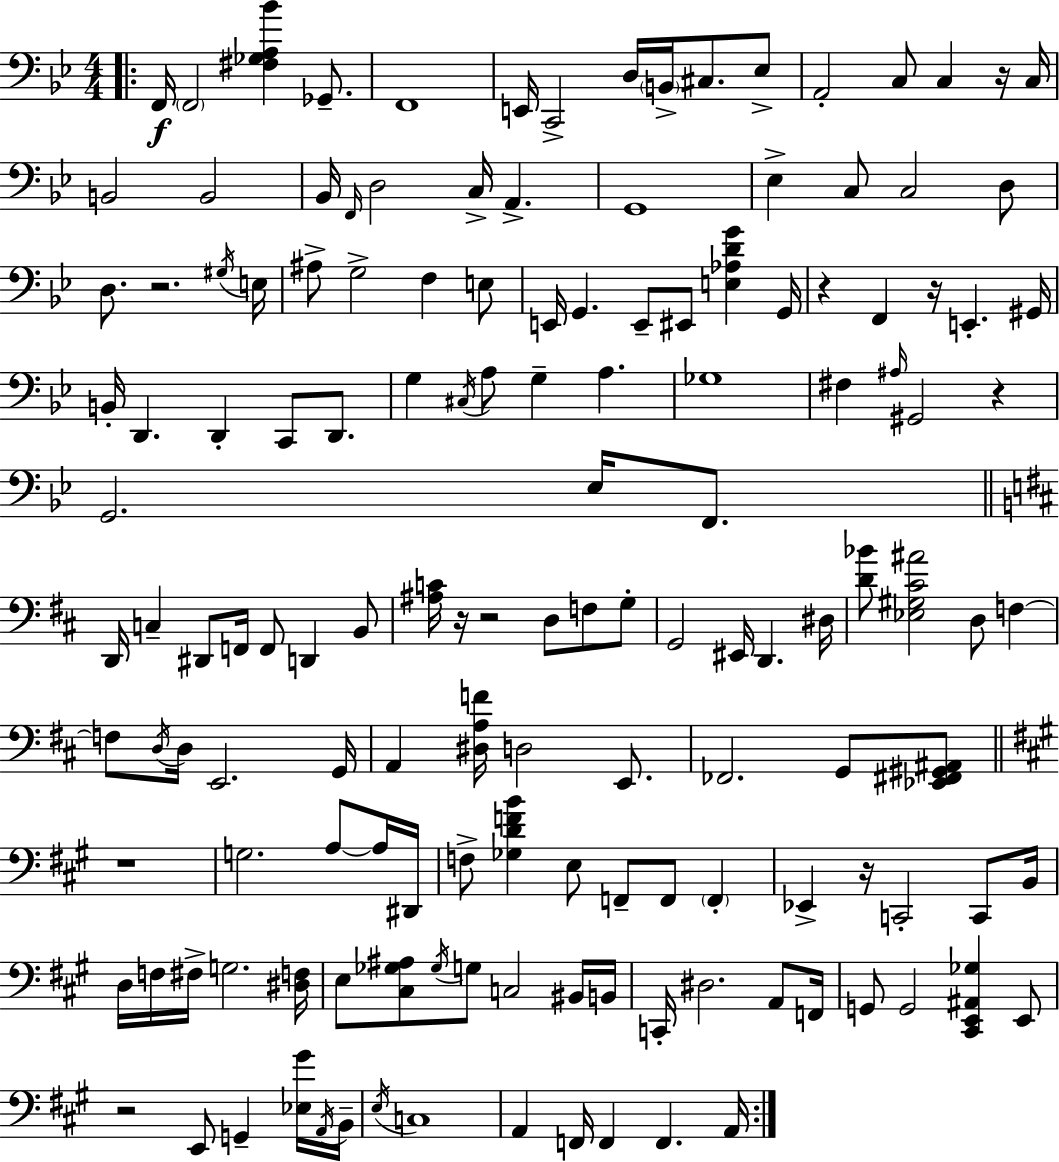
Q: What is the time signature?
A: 4/4